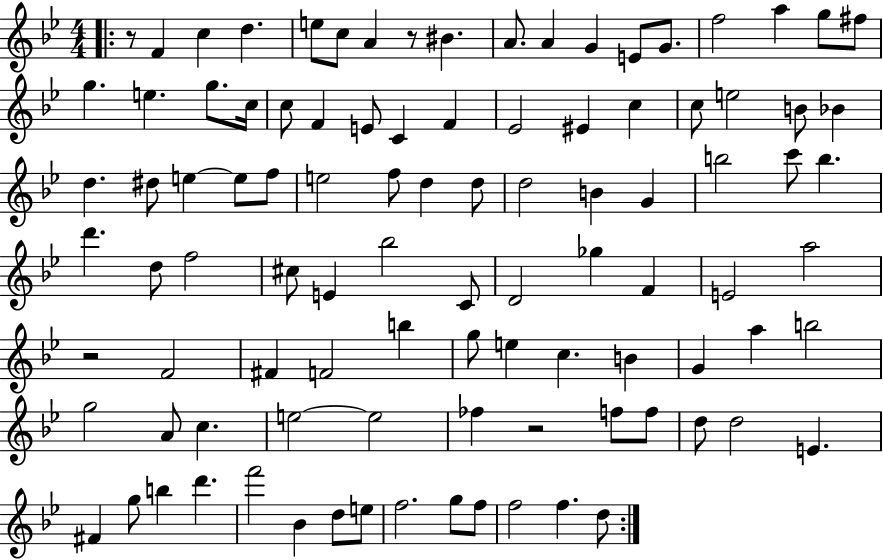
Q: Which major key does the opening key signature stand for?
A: Bb major